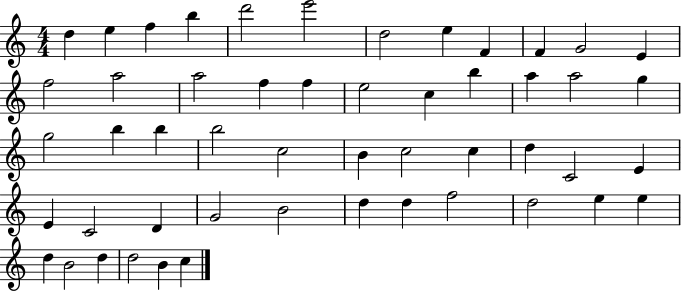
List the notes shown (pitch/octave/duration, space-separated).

D5/q E5/q F5/q B5/q D6/h E6/h D5/h E5/q F4/q F4/q G4/h E4/q F5/h A5/h A5/h F5/q F5/q E5/h C5/q B5/q A5/q A5/h G5/q G5/h B5/q B5/q B5/h C5/h B4/q C5/h C5/q D5/q C4/h E4/q E4/q C4/h D4/q G4/h B4/h D5/q D5/q F5/h D5/h E5/q E5/q D5/q B4/h D5/q D5/h B4/q C5/q